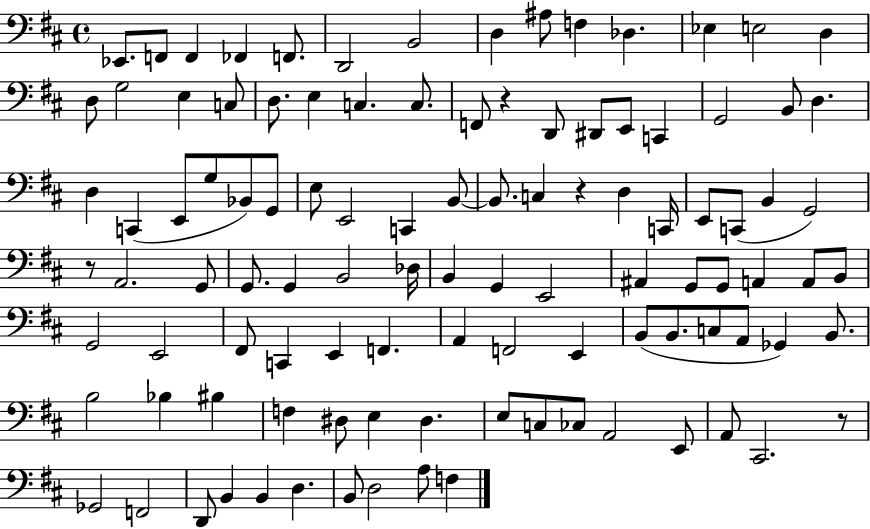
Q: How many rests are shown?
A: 4